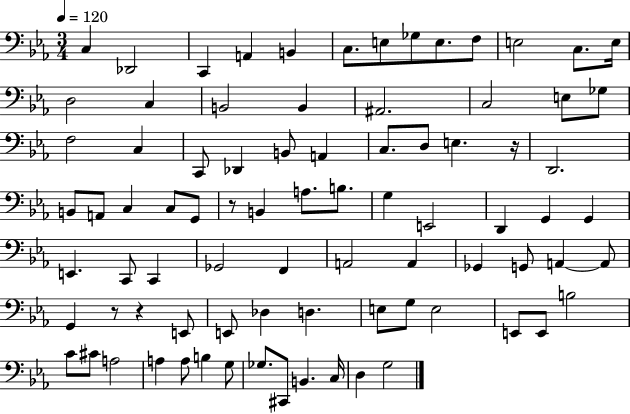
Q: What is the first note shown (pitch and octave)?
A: C3